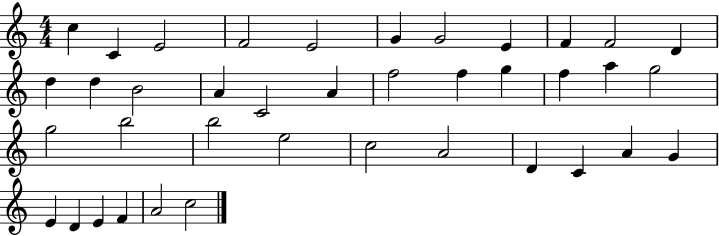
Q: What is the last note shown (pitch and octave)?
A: C5